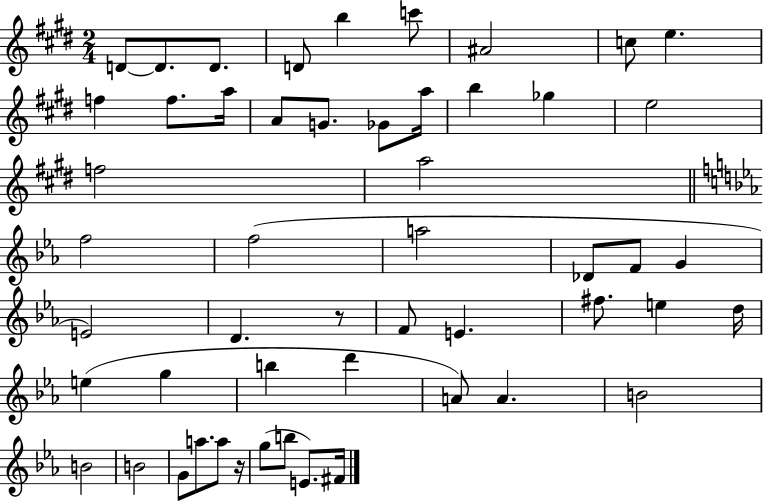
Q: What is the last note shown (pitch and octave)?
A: F#4